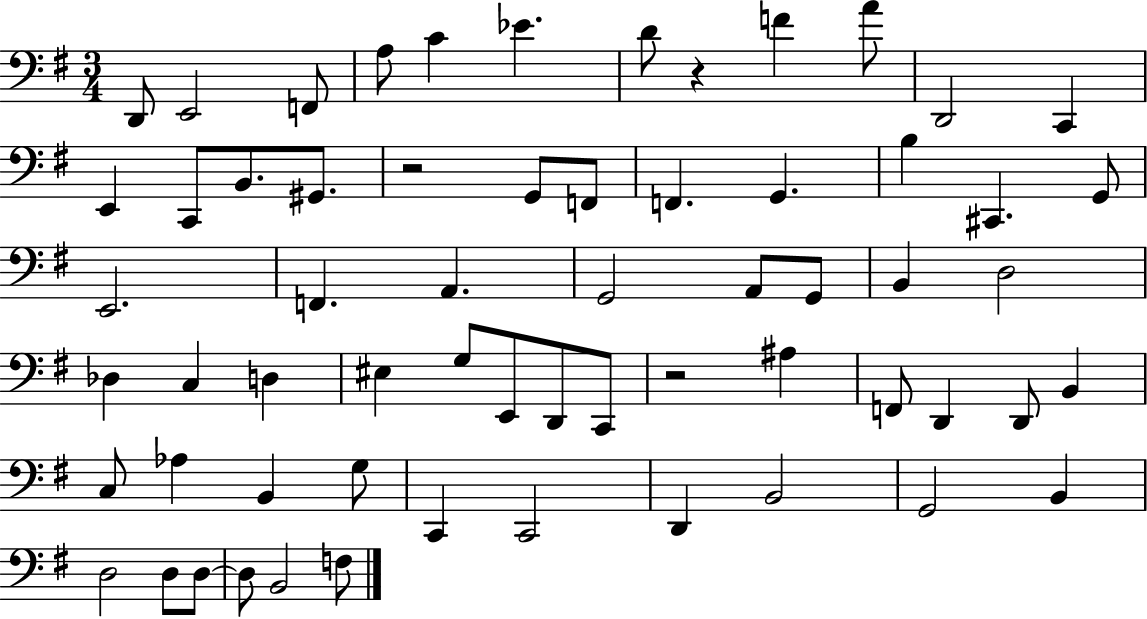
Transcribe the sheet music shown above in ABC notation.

X:1
T:
M:3/4
L:1/8
K:G clef=bass
D,, E,,4 =F,, | A, C2 _E3 | D z2 =F2 A | D,,4 C,,2 |
E,,2 C,, B,,3/2 ^G,,3/2 | z4 G,, =F,, | =F,,3 G,,3 | B,2 ^C,,3 G,, |
E,,6 | =F,,3 A,,3 | G,,4 A,, G,, | B,,2 D,4 |
_D,2 C,2 =D,2 | ^E,2 G, =E,, D,, C,, | z4 ^A,2 | =F,, D,,2 D,, B,,2 |
C, _A,2 B,,2 G, | C,,2 C,,4 | D,,2 B,,4 | G,,4 B,,2 |
D,4 D, D,- | D, B,,4 =F, |]